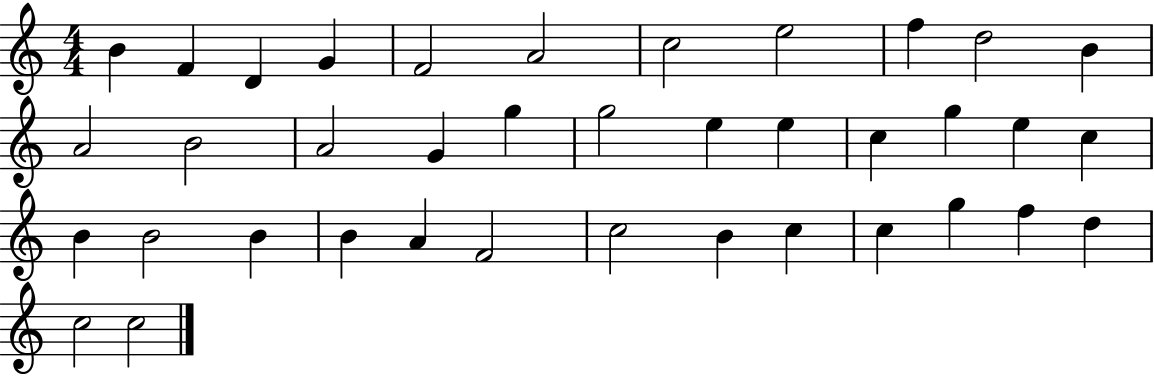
B4/q F4/q D4/q G4/q F4/h A4/h C5/h E5/h F5/q D5/h B4/q A4/h B4/h A4/h G4/q G5/q G5/h E5/q E5/q C5/q G5/q E5/q C5/q B4/q B4/h B4/q B4/q A4/q F4/h C5/h B4/q C5/q C5/q G5/q F5/q D5/q C5/h C5/h